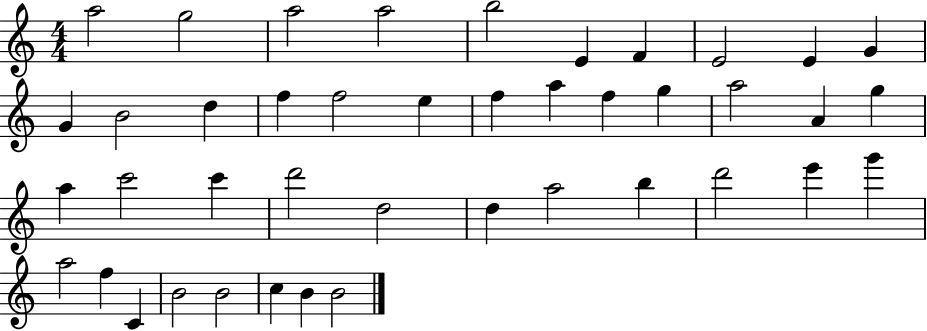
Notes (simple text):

A5/h G5/h A5/h A5/h B5/h E4/q F4/q E4/h E4/q G4/q G4/q B4/h D5/q F5/q F5/h E5/q F5/q A5/q F5/q G5/q A5/h A4/q G5/q A5/q C6/h C6/q D6/h D5/h D5/q A5/h B5/q D6/h E6/q G6/q A5/h F5/q C4/q B4/h B4/h C5/q B4/q B4/h